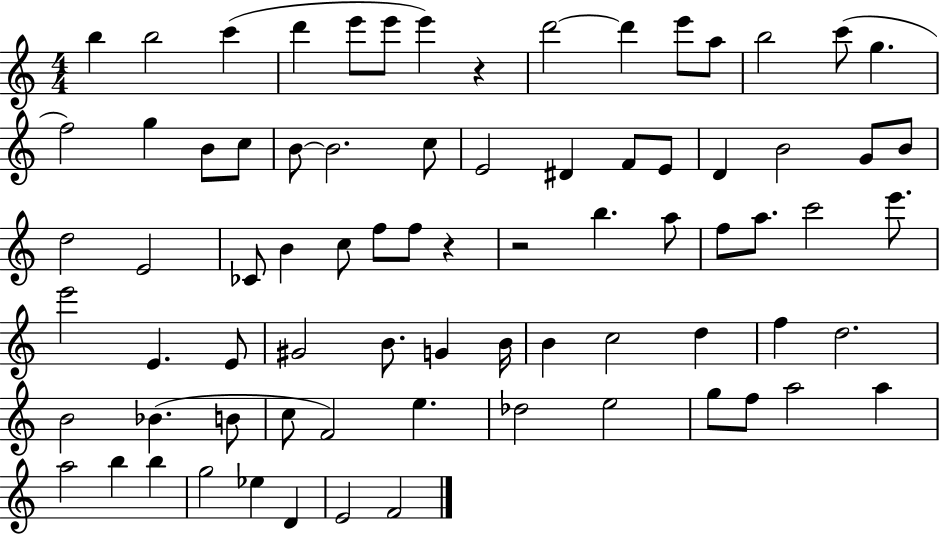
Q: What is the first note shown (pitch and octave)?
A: B5